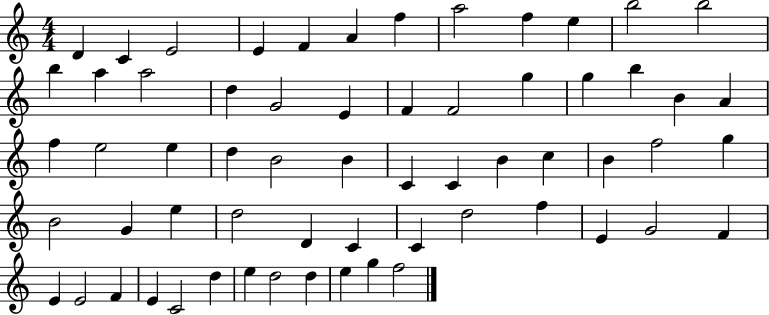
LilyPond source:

{
  \clef treble
  \numericTimeSignature
  \time 4/4
  \key c \major
  d'4 c'4 e'2 | e'4 f'4 a'4 f''4 | a''2 f''4 e''4 | b''2 b''2 | \break b''4 a''4 a''2 | d''4 g'2 e'4 | f'4 f'2 g''4 | g''4 b''4 b'4 a'4 | \break f''4 e''2 e''4 | d''4 b'2 b'4 | c'4 c'4 b'4 c''4 | b'4 f''2 g''4 | \break b'2 g'4 e''4 | d''2 d'4 c'4 | c'4 d''2 f''4 | e'4 g'2 f'4 | \break e'4 e'2 f'4 | e'4 c'2 d''4 | e''4 d''2 d''4 | e''4 g''4 f''2 | \break \bar "|."
}